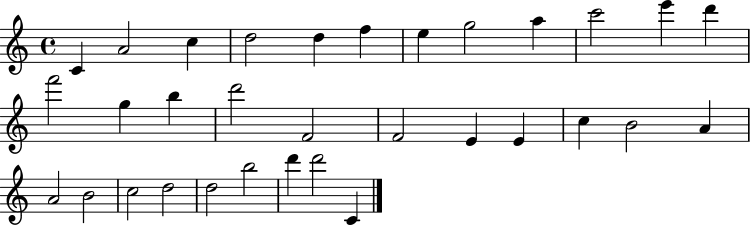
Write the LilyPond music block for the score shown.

{
  \clef treble
  \time 4/4
  \defaultTimeSignature
  \key c \major
  c'4 a'2 c''4 | d''2 d''4 f''4 | e''4 g''2 a''4 | c'''2 e'''4 d'''4 | \break f'''2 g''4 b''4 | d'''2 f'2 | f'2 e'4 e'4 | c''4 b'2 a'4 | \break a'2 b'2 | c''2 d''2 | d''2 b''2 | d'''4 d'''2 c'4 | \break \bar "|."
}